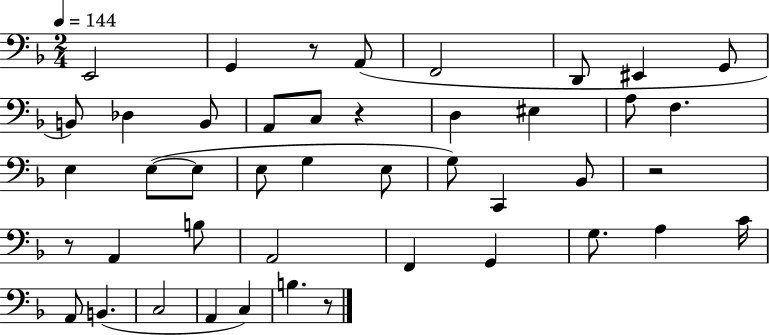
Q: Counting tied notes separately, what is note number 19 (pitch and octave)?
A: E3